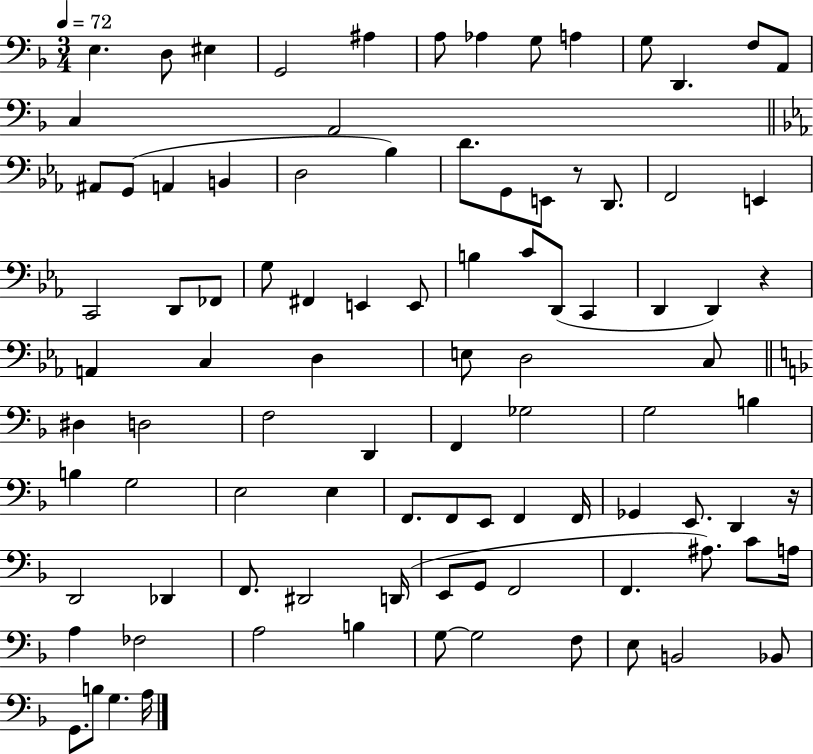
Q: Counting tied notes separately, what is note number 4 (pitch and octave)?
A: G2